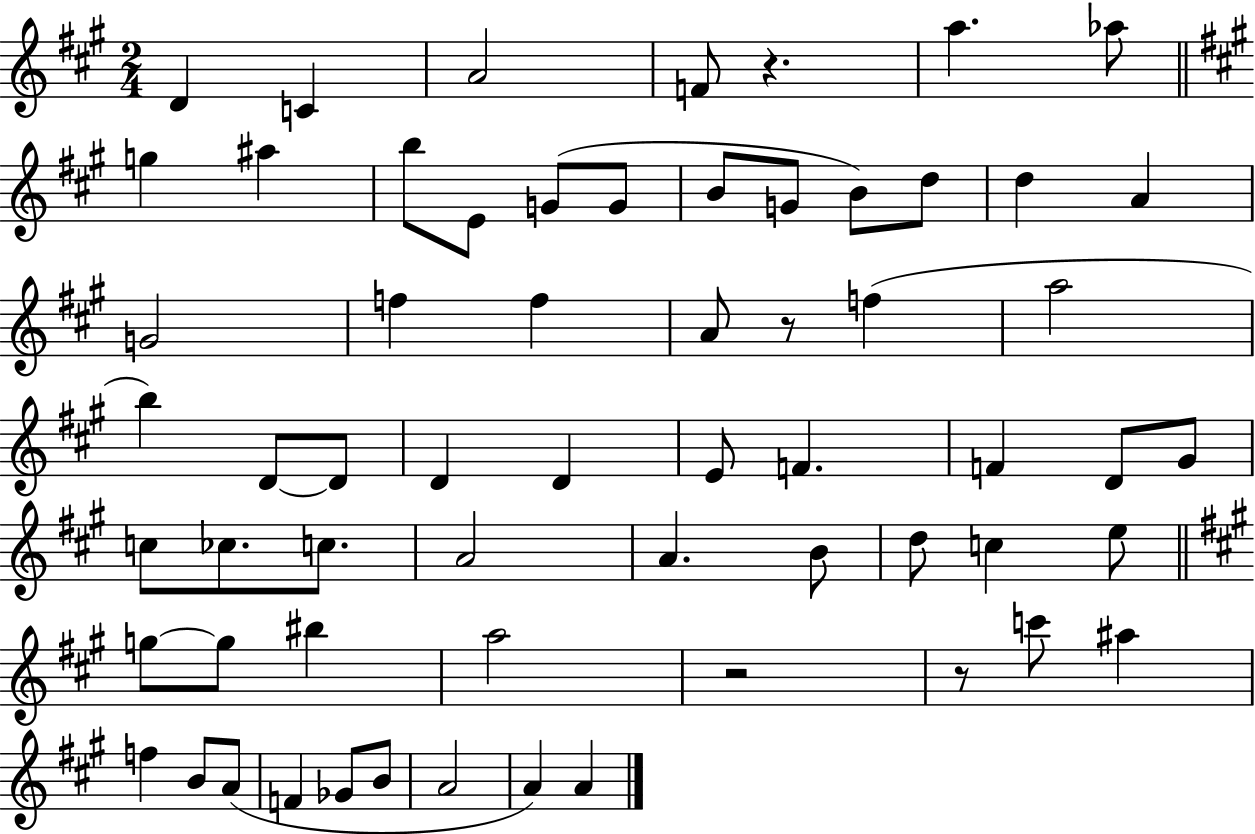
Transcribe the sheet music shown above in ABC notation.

X:1
T:
M:2/4
L:1/8
K:A
D2 =C2 | A4 | =F z3 | a3 _a ||
K:A
=g2 ^a2 | b E (=G =G | B =G B) d | d2 A2 |
=G4 | =f2 =f2 | A z (=f2 | a4 |
b2) D- D | D2 D2 | E =F3 | =F2 D G |
=c _c3/2 =c3/2 | A4 | A3 B | d =c2 e ||
K:A
=g- =g ^b2 | a4 | z4 | z =c' ^a2 |
=f2 B (A | =F2 _G B | A4 | A2) A2 |]